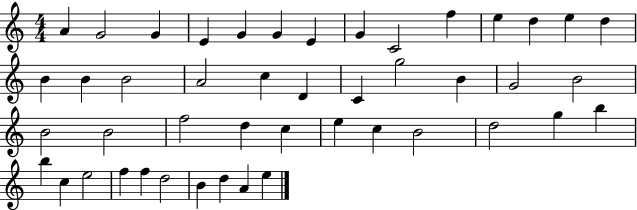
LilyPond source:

{
  \clef treble
  \numericTimeSignature
  \time 4/4
  \key c \major
  a'4 g'2 g'4 | e'4 g'4 g'4 e'4 | g'4 c'2 f''4 | e''4 d''4 e''4 d''4 | \break b'4 b'4 b'2 | a'2 c''4 d'4 | c'4 g''2 b'4 | g'2 b'2 | \break b'2 b'2 | f''2 d''4 c''4 | e''4 c''4 b'2 | d''2 g''4 b''4 | \break b''4 c''4 e''2 | f''4 f''4 d''2 | b'4 d''4 a'4 e''4 | \bar "|."
}